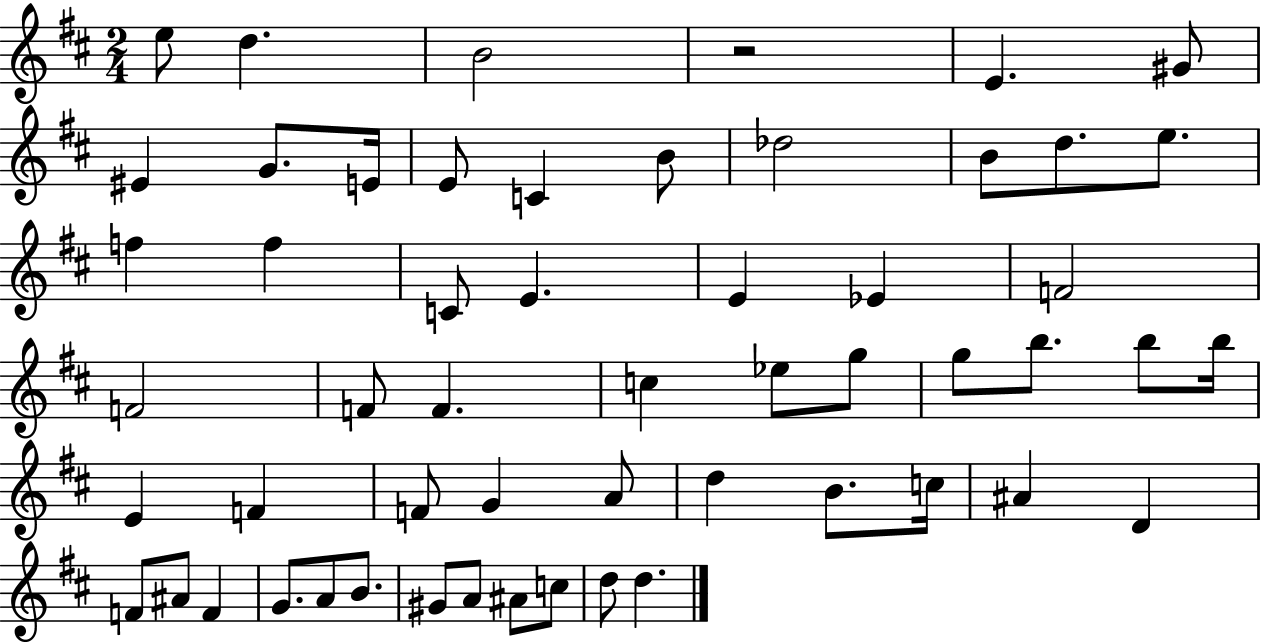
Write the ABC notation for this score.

X:1
T:
M:2/4
L:1/8
K:D
e d3 | B4 | z4 | E3 ^G |
^E2 G3/2 =E/2 | E =C2 B | _d4 | B d3/2 e3/2 |
=f2 =f2 | =C E3 | E2 _E2 | =F4 |
=F4 | =F =F3 | =c2 _e g | g b3/2 b b/2 |
E2 =F2 | =F G2 A | d2 B3/2 =c/2 | ^A2 D2 |
=F ^A =F2 | G3/2 A B3/2 | ^G A ^A =c | d d3 |]